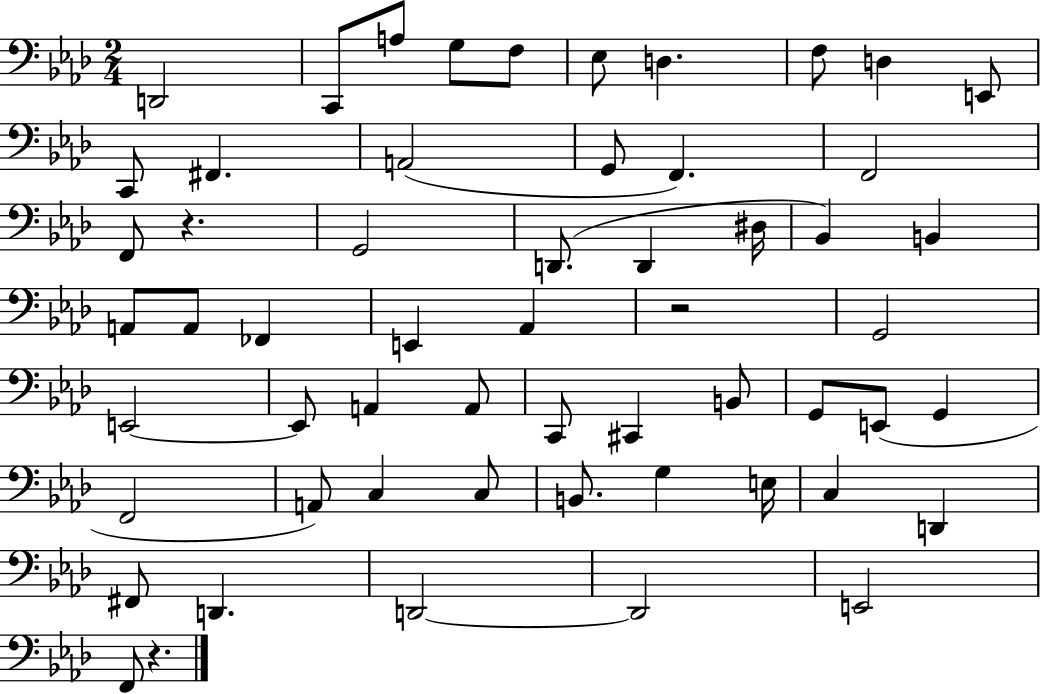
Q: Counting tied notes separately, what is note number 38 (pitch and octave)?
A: E2